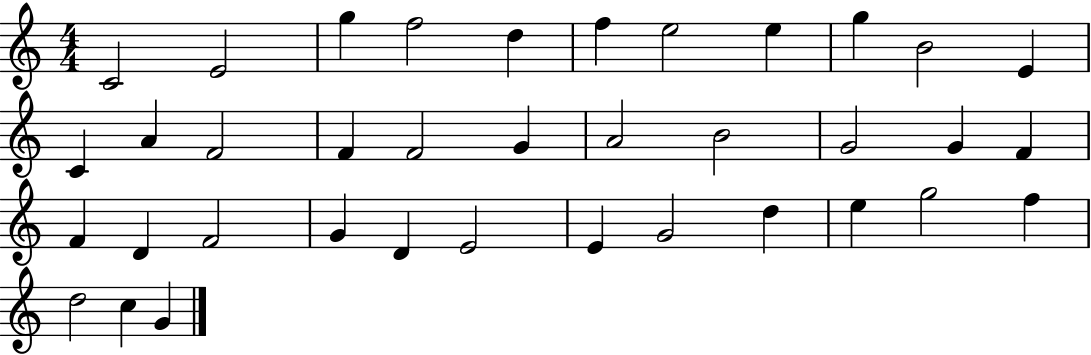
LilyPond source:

{
  \clef treble
  \numericTimeSignature
  \time 4/4
  \key c \major
  c'2 e'2 | g''4 f''2 d''4 | f''4 e''2 e''4 | g''4 b'2 e'4 | \break c'4 a'4 f'2 | f'4 f'2 g'4 | a'2 b'2 | g'2 g'4 f'4 | \break f'4 d'4 f'2 | g'4 d'4 e'2 | e'4 g'2 d''4 | e''4 g''2 f''4 | \break d''2 c''4 g'4 | \bar "|."
}